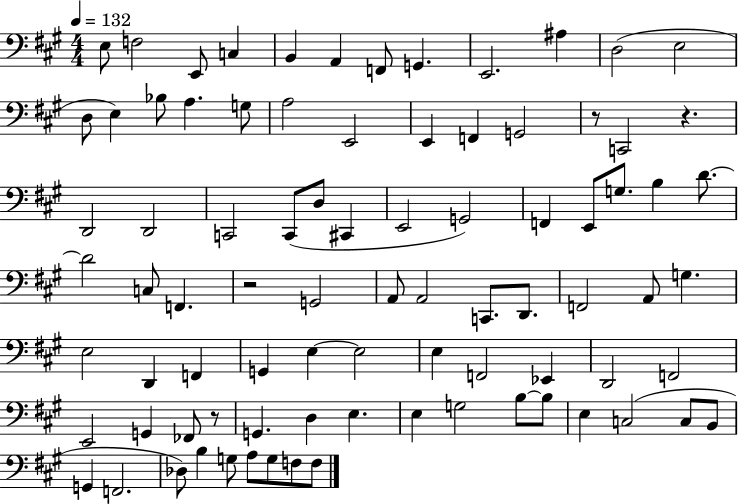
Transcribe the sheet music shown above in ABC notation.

X:1
T:
M:4/4
L:1/8
Q:1/4=132
K:A clef=bass
E, =F,4 E,, =C,2 | B,,2 A,,2 =F,, =G,,3 | E,,6 ^A,2 | (D,4 E,4 |
D, E,2) _B, A,3 =G, | A,4 E,,4 | E,,2 =F,,2 =G,,4 | z =C,,4 z3 |
D,,4 D,,4 | =C,,4 (=C,, D, ^C,,2 | E,,4 =G,,4) | =F,,2 E,, =G,3/2 B,2 D3/2- |
D4 =C, =F,,3 | z4 =G,,4 | A,, A,,4 =C,,3/2 D,,3/2 | =F,,4 A,, =G,3 |
E,4 D,,2 =F,,2 | =G,,2 E,2- E,4 | E,2 =F,,4 _E,,2 | D,,4 =F,,4 |
E,,4 =G,,2 _F,, z | =G,,3 D,2 E,3 | E,2 =G,4 B,- B, | E,2 (=C,4 =C, B,, |
=G,,2 =F,,6 | _D,) B,2 =G, A, =G, =F, =F, |]